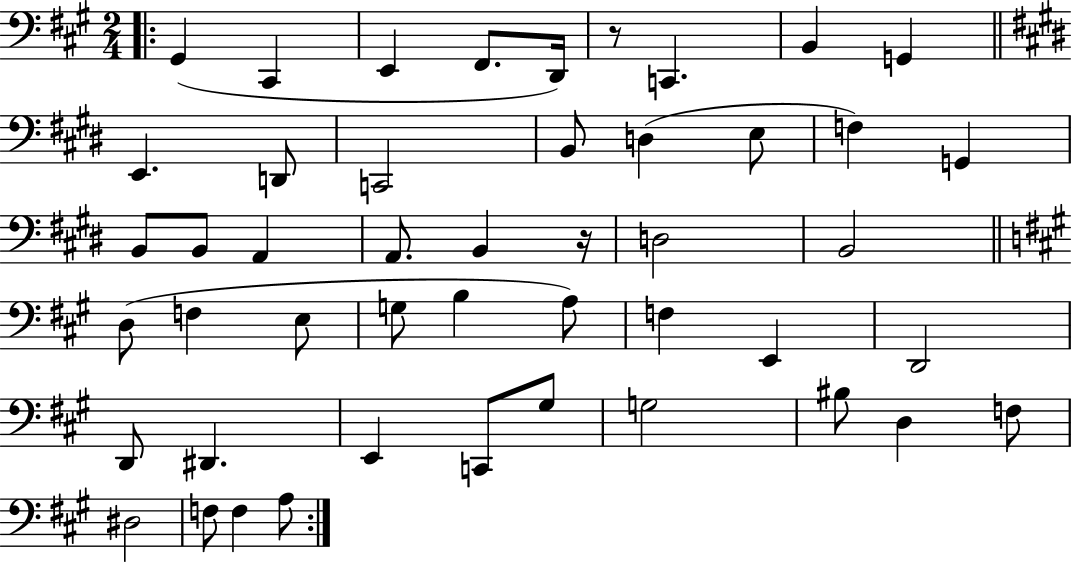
G#2/q C#2/q E2/q F#2/e. D2/s R/e C2/q. B2/q G2/q E2/q. D2/e C2/h B2/e D3/q E3/e F3/q G2/q B2/e B2/e A2/q A2/e. B2/q R/s D3/h B2/h D3/e F3/q E3/e G3/e B3/q A3/e F3/q E2/q D2/h D2/e D#2/q. E2/q C2/e G#3/e G3/h B#3/e D3/q F3/e D#3/h F3/e F3/q A3/e